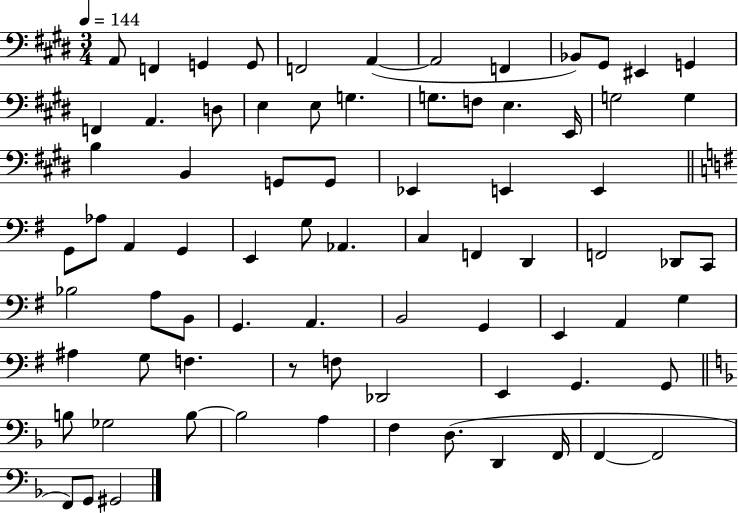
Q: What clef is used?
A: bass